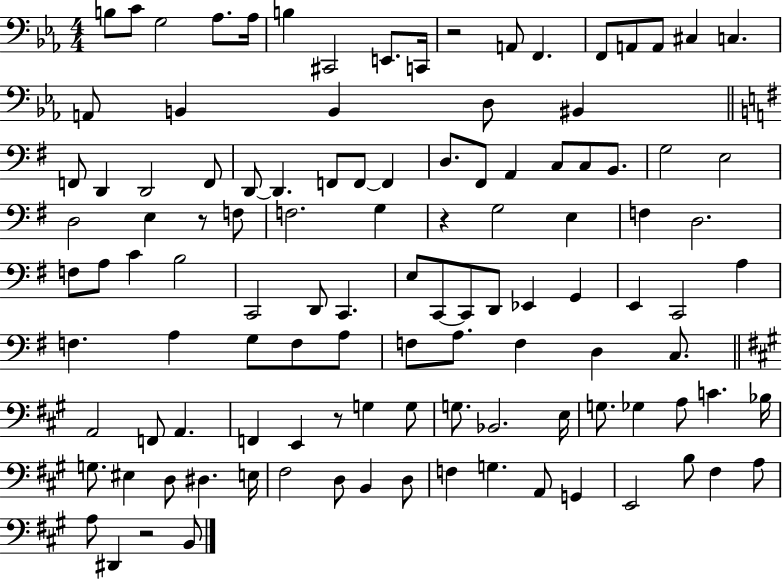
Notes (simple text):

B3/e C4/e G3/h Ab3/e. Ab3/s B3/q C#2/h E2/e. C2/s R/h A2/e F2/q. F2/e A2/e A2/e C#3/q C3/q. A2/e B2/q B2/q D3/e B#2/q F2/e D2/q D2/h F2/e D2/e D2/q. F2/e F2/e F2/q D3/e. F#2/e A2/q C3/e C3/e B2/e. G3/h E3/h D3/h E3/q R/e F3/e F3/h. G3/q R/q G3/h E3/q F3/q D3/h. F3/e A3/e C4/q B3/h C2/h D2/e C2/q. E3/e C2/e C2/e D2/e Eb2/q G2/q E2/q C2/h A3/q F3/q. A3/q G3/e F3/e A3/e F3/e A3/e. F3/q D3/q C3/e. A2/h F2/e A2/q. F2/q E2/q R/e G3/q G3/e G3/e. Bb2/h. E3/s G3/e. Gb3/q A3/e C4/q. Bb3/s G3/e. E#3/q D3/e D#3/q. E3/s F#3/h D3/e B2/q D3/e F3/q G3/q. A2/e G2/q E2/h B3/e F#3/q A3/e A3/e D#2/q R/h B2/e